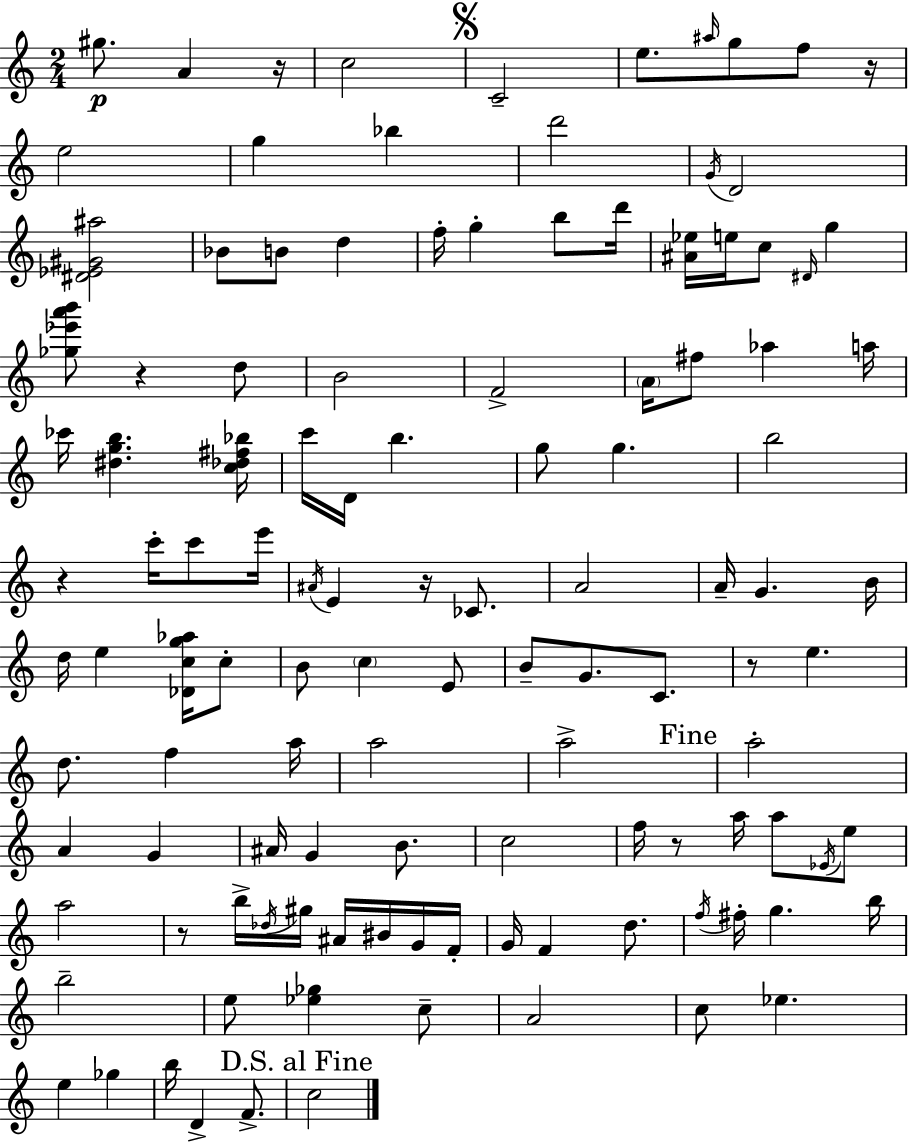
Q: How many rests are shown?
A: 8